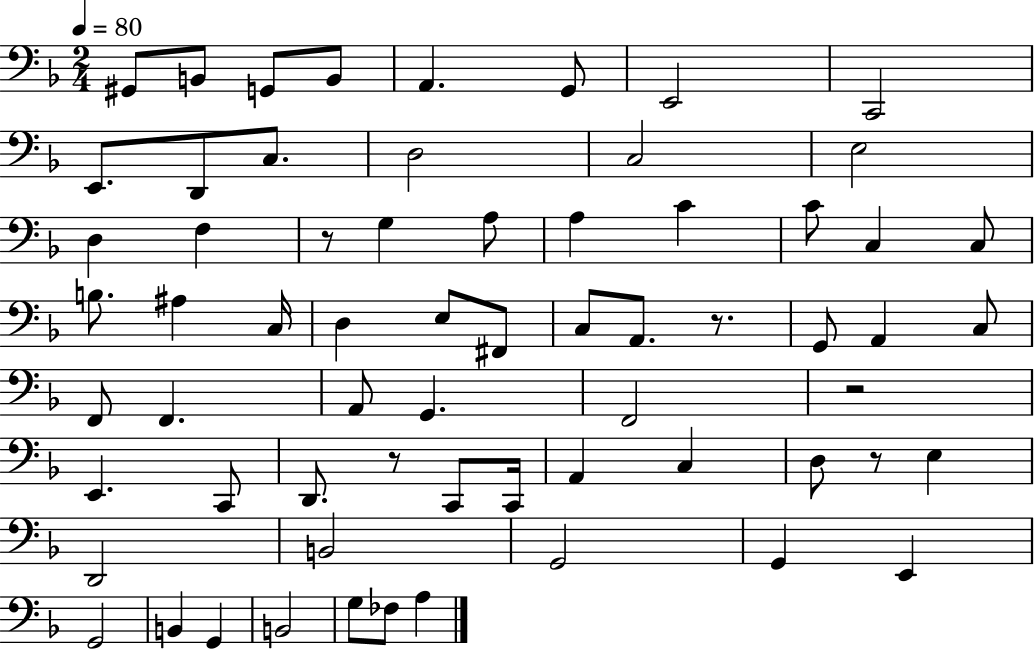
X:1
T:
M:2/4
L:1/8
Q:1/4=80
K:F clef=bass
^G,, =B,, =G,, =B,, | A,,3 G,, | E,,4 | C,,4 |
E,,3/2 D,, C,3/2 | D,4 | C,4 | E,4 |
D,2 F,2 | z G,2 A, | A,2 C2 | C C,2 C, |
=B,3/2 ^A,2 C,/2 | D,2 E, ^F,, | C, A,,3/2 z3/2 | G,, A,,2 C, |
F,, F,,3 | A,, G,,3 | F,,4 | z4 |
E,,3 C,, | D,,3/2 z C,, C,,/2 | A,,2 C,2 | D, z E,2 |
D,,4 | =B,,4 | G,,4 | G,,2 E,,2 |
G,,4 | =B,,2 G,,2 | =B,,4 | G, _F, A,2 |]